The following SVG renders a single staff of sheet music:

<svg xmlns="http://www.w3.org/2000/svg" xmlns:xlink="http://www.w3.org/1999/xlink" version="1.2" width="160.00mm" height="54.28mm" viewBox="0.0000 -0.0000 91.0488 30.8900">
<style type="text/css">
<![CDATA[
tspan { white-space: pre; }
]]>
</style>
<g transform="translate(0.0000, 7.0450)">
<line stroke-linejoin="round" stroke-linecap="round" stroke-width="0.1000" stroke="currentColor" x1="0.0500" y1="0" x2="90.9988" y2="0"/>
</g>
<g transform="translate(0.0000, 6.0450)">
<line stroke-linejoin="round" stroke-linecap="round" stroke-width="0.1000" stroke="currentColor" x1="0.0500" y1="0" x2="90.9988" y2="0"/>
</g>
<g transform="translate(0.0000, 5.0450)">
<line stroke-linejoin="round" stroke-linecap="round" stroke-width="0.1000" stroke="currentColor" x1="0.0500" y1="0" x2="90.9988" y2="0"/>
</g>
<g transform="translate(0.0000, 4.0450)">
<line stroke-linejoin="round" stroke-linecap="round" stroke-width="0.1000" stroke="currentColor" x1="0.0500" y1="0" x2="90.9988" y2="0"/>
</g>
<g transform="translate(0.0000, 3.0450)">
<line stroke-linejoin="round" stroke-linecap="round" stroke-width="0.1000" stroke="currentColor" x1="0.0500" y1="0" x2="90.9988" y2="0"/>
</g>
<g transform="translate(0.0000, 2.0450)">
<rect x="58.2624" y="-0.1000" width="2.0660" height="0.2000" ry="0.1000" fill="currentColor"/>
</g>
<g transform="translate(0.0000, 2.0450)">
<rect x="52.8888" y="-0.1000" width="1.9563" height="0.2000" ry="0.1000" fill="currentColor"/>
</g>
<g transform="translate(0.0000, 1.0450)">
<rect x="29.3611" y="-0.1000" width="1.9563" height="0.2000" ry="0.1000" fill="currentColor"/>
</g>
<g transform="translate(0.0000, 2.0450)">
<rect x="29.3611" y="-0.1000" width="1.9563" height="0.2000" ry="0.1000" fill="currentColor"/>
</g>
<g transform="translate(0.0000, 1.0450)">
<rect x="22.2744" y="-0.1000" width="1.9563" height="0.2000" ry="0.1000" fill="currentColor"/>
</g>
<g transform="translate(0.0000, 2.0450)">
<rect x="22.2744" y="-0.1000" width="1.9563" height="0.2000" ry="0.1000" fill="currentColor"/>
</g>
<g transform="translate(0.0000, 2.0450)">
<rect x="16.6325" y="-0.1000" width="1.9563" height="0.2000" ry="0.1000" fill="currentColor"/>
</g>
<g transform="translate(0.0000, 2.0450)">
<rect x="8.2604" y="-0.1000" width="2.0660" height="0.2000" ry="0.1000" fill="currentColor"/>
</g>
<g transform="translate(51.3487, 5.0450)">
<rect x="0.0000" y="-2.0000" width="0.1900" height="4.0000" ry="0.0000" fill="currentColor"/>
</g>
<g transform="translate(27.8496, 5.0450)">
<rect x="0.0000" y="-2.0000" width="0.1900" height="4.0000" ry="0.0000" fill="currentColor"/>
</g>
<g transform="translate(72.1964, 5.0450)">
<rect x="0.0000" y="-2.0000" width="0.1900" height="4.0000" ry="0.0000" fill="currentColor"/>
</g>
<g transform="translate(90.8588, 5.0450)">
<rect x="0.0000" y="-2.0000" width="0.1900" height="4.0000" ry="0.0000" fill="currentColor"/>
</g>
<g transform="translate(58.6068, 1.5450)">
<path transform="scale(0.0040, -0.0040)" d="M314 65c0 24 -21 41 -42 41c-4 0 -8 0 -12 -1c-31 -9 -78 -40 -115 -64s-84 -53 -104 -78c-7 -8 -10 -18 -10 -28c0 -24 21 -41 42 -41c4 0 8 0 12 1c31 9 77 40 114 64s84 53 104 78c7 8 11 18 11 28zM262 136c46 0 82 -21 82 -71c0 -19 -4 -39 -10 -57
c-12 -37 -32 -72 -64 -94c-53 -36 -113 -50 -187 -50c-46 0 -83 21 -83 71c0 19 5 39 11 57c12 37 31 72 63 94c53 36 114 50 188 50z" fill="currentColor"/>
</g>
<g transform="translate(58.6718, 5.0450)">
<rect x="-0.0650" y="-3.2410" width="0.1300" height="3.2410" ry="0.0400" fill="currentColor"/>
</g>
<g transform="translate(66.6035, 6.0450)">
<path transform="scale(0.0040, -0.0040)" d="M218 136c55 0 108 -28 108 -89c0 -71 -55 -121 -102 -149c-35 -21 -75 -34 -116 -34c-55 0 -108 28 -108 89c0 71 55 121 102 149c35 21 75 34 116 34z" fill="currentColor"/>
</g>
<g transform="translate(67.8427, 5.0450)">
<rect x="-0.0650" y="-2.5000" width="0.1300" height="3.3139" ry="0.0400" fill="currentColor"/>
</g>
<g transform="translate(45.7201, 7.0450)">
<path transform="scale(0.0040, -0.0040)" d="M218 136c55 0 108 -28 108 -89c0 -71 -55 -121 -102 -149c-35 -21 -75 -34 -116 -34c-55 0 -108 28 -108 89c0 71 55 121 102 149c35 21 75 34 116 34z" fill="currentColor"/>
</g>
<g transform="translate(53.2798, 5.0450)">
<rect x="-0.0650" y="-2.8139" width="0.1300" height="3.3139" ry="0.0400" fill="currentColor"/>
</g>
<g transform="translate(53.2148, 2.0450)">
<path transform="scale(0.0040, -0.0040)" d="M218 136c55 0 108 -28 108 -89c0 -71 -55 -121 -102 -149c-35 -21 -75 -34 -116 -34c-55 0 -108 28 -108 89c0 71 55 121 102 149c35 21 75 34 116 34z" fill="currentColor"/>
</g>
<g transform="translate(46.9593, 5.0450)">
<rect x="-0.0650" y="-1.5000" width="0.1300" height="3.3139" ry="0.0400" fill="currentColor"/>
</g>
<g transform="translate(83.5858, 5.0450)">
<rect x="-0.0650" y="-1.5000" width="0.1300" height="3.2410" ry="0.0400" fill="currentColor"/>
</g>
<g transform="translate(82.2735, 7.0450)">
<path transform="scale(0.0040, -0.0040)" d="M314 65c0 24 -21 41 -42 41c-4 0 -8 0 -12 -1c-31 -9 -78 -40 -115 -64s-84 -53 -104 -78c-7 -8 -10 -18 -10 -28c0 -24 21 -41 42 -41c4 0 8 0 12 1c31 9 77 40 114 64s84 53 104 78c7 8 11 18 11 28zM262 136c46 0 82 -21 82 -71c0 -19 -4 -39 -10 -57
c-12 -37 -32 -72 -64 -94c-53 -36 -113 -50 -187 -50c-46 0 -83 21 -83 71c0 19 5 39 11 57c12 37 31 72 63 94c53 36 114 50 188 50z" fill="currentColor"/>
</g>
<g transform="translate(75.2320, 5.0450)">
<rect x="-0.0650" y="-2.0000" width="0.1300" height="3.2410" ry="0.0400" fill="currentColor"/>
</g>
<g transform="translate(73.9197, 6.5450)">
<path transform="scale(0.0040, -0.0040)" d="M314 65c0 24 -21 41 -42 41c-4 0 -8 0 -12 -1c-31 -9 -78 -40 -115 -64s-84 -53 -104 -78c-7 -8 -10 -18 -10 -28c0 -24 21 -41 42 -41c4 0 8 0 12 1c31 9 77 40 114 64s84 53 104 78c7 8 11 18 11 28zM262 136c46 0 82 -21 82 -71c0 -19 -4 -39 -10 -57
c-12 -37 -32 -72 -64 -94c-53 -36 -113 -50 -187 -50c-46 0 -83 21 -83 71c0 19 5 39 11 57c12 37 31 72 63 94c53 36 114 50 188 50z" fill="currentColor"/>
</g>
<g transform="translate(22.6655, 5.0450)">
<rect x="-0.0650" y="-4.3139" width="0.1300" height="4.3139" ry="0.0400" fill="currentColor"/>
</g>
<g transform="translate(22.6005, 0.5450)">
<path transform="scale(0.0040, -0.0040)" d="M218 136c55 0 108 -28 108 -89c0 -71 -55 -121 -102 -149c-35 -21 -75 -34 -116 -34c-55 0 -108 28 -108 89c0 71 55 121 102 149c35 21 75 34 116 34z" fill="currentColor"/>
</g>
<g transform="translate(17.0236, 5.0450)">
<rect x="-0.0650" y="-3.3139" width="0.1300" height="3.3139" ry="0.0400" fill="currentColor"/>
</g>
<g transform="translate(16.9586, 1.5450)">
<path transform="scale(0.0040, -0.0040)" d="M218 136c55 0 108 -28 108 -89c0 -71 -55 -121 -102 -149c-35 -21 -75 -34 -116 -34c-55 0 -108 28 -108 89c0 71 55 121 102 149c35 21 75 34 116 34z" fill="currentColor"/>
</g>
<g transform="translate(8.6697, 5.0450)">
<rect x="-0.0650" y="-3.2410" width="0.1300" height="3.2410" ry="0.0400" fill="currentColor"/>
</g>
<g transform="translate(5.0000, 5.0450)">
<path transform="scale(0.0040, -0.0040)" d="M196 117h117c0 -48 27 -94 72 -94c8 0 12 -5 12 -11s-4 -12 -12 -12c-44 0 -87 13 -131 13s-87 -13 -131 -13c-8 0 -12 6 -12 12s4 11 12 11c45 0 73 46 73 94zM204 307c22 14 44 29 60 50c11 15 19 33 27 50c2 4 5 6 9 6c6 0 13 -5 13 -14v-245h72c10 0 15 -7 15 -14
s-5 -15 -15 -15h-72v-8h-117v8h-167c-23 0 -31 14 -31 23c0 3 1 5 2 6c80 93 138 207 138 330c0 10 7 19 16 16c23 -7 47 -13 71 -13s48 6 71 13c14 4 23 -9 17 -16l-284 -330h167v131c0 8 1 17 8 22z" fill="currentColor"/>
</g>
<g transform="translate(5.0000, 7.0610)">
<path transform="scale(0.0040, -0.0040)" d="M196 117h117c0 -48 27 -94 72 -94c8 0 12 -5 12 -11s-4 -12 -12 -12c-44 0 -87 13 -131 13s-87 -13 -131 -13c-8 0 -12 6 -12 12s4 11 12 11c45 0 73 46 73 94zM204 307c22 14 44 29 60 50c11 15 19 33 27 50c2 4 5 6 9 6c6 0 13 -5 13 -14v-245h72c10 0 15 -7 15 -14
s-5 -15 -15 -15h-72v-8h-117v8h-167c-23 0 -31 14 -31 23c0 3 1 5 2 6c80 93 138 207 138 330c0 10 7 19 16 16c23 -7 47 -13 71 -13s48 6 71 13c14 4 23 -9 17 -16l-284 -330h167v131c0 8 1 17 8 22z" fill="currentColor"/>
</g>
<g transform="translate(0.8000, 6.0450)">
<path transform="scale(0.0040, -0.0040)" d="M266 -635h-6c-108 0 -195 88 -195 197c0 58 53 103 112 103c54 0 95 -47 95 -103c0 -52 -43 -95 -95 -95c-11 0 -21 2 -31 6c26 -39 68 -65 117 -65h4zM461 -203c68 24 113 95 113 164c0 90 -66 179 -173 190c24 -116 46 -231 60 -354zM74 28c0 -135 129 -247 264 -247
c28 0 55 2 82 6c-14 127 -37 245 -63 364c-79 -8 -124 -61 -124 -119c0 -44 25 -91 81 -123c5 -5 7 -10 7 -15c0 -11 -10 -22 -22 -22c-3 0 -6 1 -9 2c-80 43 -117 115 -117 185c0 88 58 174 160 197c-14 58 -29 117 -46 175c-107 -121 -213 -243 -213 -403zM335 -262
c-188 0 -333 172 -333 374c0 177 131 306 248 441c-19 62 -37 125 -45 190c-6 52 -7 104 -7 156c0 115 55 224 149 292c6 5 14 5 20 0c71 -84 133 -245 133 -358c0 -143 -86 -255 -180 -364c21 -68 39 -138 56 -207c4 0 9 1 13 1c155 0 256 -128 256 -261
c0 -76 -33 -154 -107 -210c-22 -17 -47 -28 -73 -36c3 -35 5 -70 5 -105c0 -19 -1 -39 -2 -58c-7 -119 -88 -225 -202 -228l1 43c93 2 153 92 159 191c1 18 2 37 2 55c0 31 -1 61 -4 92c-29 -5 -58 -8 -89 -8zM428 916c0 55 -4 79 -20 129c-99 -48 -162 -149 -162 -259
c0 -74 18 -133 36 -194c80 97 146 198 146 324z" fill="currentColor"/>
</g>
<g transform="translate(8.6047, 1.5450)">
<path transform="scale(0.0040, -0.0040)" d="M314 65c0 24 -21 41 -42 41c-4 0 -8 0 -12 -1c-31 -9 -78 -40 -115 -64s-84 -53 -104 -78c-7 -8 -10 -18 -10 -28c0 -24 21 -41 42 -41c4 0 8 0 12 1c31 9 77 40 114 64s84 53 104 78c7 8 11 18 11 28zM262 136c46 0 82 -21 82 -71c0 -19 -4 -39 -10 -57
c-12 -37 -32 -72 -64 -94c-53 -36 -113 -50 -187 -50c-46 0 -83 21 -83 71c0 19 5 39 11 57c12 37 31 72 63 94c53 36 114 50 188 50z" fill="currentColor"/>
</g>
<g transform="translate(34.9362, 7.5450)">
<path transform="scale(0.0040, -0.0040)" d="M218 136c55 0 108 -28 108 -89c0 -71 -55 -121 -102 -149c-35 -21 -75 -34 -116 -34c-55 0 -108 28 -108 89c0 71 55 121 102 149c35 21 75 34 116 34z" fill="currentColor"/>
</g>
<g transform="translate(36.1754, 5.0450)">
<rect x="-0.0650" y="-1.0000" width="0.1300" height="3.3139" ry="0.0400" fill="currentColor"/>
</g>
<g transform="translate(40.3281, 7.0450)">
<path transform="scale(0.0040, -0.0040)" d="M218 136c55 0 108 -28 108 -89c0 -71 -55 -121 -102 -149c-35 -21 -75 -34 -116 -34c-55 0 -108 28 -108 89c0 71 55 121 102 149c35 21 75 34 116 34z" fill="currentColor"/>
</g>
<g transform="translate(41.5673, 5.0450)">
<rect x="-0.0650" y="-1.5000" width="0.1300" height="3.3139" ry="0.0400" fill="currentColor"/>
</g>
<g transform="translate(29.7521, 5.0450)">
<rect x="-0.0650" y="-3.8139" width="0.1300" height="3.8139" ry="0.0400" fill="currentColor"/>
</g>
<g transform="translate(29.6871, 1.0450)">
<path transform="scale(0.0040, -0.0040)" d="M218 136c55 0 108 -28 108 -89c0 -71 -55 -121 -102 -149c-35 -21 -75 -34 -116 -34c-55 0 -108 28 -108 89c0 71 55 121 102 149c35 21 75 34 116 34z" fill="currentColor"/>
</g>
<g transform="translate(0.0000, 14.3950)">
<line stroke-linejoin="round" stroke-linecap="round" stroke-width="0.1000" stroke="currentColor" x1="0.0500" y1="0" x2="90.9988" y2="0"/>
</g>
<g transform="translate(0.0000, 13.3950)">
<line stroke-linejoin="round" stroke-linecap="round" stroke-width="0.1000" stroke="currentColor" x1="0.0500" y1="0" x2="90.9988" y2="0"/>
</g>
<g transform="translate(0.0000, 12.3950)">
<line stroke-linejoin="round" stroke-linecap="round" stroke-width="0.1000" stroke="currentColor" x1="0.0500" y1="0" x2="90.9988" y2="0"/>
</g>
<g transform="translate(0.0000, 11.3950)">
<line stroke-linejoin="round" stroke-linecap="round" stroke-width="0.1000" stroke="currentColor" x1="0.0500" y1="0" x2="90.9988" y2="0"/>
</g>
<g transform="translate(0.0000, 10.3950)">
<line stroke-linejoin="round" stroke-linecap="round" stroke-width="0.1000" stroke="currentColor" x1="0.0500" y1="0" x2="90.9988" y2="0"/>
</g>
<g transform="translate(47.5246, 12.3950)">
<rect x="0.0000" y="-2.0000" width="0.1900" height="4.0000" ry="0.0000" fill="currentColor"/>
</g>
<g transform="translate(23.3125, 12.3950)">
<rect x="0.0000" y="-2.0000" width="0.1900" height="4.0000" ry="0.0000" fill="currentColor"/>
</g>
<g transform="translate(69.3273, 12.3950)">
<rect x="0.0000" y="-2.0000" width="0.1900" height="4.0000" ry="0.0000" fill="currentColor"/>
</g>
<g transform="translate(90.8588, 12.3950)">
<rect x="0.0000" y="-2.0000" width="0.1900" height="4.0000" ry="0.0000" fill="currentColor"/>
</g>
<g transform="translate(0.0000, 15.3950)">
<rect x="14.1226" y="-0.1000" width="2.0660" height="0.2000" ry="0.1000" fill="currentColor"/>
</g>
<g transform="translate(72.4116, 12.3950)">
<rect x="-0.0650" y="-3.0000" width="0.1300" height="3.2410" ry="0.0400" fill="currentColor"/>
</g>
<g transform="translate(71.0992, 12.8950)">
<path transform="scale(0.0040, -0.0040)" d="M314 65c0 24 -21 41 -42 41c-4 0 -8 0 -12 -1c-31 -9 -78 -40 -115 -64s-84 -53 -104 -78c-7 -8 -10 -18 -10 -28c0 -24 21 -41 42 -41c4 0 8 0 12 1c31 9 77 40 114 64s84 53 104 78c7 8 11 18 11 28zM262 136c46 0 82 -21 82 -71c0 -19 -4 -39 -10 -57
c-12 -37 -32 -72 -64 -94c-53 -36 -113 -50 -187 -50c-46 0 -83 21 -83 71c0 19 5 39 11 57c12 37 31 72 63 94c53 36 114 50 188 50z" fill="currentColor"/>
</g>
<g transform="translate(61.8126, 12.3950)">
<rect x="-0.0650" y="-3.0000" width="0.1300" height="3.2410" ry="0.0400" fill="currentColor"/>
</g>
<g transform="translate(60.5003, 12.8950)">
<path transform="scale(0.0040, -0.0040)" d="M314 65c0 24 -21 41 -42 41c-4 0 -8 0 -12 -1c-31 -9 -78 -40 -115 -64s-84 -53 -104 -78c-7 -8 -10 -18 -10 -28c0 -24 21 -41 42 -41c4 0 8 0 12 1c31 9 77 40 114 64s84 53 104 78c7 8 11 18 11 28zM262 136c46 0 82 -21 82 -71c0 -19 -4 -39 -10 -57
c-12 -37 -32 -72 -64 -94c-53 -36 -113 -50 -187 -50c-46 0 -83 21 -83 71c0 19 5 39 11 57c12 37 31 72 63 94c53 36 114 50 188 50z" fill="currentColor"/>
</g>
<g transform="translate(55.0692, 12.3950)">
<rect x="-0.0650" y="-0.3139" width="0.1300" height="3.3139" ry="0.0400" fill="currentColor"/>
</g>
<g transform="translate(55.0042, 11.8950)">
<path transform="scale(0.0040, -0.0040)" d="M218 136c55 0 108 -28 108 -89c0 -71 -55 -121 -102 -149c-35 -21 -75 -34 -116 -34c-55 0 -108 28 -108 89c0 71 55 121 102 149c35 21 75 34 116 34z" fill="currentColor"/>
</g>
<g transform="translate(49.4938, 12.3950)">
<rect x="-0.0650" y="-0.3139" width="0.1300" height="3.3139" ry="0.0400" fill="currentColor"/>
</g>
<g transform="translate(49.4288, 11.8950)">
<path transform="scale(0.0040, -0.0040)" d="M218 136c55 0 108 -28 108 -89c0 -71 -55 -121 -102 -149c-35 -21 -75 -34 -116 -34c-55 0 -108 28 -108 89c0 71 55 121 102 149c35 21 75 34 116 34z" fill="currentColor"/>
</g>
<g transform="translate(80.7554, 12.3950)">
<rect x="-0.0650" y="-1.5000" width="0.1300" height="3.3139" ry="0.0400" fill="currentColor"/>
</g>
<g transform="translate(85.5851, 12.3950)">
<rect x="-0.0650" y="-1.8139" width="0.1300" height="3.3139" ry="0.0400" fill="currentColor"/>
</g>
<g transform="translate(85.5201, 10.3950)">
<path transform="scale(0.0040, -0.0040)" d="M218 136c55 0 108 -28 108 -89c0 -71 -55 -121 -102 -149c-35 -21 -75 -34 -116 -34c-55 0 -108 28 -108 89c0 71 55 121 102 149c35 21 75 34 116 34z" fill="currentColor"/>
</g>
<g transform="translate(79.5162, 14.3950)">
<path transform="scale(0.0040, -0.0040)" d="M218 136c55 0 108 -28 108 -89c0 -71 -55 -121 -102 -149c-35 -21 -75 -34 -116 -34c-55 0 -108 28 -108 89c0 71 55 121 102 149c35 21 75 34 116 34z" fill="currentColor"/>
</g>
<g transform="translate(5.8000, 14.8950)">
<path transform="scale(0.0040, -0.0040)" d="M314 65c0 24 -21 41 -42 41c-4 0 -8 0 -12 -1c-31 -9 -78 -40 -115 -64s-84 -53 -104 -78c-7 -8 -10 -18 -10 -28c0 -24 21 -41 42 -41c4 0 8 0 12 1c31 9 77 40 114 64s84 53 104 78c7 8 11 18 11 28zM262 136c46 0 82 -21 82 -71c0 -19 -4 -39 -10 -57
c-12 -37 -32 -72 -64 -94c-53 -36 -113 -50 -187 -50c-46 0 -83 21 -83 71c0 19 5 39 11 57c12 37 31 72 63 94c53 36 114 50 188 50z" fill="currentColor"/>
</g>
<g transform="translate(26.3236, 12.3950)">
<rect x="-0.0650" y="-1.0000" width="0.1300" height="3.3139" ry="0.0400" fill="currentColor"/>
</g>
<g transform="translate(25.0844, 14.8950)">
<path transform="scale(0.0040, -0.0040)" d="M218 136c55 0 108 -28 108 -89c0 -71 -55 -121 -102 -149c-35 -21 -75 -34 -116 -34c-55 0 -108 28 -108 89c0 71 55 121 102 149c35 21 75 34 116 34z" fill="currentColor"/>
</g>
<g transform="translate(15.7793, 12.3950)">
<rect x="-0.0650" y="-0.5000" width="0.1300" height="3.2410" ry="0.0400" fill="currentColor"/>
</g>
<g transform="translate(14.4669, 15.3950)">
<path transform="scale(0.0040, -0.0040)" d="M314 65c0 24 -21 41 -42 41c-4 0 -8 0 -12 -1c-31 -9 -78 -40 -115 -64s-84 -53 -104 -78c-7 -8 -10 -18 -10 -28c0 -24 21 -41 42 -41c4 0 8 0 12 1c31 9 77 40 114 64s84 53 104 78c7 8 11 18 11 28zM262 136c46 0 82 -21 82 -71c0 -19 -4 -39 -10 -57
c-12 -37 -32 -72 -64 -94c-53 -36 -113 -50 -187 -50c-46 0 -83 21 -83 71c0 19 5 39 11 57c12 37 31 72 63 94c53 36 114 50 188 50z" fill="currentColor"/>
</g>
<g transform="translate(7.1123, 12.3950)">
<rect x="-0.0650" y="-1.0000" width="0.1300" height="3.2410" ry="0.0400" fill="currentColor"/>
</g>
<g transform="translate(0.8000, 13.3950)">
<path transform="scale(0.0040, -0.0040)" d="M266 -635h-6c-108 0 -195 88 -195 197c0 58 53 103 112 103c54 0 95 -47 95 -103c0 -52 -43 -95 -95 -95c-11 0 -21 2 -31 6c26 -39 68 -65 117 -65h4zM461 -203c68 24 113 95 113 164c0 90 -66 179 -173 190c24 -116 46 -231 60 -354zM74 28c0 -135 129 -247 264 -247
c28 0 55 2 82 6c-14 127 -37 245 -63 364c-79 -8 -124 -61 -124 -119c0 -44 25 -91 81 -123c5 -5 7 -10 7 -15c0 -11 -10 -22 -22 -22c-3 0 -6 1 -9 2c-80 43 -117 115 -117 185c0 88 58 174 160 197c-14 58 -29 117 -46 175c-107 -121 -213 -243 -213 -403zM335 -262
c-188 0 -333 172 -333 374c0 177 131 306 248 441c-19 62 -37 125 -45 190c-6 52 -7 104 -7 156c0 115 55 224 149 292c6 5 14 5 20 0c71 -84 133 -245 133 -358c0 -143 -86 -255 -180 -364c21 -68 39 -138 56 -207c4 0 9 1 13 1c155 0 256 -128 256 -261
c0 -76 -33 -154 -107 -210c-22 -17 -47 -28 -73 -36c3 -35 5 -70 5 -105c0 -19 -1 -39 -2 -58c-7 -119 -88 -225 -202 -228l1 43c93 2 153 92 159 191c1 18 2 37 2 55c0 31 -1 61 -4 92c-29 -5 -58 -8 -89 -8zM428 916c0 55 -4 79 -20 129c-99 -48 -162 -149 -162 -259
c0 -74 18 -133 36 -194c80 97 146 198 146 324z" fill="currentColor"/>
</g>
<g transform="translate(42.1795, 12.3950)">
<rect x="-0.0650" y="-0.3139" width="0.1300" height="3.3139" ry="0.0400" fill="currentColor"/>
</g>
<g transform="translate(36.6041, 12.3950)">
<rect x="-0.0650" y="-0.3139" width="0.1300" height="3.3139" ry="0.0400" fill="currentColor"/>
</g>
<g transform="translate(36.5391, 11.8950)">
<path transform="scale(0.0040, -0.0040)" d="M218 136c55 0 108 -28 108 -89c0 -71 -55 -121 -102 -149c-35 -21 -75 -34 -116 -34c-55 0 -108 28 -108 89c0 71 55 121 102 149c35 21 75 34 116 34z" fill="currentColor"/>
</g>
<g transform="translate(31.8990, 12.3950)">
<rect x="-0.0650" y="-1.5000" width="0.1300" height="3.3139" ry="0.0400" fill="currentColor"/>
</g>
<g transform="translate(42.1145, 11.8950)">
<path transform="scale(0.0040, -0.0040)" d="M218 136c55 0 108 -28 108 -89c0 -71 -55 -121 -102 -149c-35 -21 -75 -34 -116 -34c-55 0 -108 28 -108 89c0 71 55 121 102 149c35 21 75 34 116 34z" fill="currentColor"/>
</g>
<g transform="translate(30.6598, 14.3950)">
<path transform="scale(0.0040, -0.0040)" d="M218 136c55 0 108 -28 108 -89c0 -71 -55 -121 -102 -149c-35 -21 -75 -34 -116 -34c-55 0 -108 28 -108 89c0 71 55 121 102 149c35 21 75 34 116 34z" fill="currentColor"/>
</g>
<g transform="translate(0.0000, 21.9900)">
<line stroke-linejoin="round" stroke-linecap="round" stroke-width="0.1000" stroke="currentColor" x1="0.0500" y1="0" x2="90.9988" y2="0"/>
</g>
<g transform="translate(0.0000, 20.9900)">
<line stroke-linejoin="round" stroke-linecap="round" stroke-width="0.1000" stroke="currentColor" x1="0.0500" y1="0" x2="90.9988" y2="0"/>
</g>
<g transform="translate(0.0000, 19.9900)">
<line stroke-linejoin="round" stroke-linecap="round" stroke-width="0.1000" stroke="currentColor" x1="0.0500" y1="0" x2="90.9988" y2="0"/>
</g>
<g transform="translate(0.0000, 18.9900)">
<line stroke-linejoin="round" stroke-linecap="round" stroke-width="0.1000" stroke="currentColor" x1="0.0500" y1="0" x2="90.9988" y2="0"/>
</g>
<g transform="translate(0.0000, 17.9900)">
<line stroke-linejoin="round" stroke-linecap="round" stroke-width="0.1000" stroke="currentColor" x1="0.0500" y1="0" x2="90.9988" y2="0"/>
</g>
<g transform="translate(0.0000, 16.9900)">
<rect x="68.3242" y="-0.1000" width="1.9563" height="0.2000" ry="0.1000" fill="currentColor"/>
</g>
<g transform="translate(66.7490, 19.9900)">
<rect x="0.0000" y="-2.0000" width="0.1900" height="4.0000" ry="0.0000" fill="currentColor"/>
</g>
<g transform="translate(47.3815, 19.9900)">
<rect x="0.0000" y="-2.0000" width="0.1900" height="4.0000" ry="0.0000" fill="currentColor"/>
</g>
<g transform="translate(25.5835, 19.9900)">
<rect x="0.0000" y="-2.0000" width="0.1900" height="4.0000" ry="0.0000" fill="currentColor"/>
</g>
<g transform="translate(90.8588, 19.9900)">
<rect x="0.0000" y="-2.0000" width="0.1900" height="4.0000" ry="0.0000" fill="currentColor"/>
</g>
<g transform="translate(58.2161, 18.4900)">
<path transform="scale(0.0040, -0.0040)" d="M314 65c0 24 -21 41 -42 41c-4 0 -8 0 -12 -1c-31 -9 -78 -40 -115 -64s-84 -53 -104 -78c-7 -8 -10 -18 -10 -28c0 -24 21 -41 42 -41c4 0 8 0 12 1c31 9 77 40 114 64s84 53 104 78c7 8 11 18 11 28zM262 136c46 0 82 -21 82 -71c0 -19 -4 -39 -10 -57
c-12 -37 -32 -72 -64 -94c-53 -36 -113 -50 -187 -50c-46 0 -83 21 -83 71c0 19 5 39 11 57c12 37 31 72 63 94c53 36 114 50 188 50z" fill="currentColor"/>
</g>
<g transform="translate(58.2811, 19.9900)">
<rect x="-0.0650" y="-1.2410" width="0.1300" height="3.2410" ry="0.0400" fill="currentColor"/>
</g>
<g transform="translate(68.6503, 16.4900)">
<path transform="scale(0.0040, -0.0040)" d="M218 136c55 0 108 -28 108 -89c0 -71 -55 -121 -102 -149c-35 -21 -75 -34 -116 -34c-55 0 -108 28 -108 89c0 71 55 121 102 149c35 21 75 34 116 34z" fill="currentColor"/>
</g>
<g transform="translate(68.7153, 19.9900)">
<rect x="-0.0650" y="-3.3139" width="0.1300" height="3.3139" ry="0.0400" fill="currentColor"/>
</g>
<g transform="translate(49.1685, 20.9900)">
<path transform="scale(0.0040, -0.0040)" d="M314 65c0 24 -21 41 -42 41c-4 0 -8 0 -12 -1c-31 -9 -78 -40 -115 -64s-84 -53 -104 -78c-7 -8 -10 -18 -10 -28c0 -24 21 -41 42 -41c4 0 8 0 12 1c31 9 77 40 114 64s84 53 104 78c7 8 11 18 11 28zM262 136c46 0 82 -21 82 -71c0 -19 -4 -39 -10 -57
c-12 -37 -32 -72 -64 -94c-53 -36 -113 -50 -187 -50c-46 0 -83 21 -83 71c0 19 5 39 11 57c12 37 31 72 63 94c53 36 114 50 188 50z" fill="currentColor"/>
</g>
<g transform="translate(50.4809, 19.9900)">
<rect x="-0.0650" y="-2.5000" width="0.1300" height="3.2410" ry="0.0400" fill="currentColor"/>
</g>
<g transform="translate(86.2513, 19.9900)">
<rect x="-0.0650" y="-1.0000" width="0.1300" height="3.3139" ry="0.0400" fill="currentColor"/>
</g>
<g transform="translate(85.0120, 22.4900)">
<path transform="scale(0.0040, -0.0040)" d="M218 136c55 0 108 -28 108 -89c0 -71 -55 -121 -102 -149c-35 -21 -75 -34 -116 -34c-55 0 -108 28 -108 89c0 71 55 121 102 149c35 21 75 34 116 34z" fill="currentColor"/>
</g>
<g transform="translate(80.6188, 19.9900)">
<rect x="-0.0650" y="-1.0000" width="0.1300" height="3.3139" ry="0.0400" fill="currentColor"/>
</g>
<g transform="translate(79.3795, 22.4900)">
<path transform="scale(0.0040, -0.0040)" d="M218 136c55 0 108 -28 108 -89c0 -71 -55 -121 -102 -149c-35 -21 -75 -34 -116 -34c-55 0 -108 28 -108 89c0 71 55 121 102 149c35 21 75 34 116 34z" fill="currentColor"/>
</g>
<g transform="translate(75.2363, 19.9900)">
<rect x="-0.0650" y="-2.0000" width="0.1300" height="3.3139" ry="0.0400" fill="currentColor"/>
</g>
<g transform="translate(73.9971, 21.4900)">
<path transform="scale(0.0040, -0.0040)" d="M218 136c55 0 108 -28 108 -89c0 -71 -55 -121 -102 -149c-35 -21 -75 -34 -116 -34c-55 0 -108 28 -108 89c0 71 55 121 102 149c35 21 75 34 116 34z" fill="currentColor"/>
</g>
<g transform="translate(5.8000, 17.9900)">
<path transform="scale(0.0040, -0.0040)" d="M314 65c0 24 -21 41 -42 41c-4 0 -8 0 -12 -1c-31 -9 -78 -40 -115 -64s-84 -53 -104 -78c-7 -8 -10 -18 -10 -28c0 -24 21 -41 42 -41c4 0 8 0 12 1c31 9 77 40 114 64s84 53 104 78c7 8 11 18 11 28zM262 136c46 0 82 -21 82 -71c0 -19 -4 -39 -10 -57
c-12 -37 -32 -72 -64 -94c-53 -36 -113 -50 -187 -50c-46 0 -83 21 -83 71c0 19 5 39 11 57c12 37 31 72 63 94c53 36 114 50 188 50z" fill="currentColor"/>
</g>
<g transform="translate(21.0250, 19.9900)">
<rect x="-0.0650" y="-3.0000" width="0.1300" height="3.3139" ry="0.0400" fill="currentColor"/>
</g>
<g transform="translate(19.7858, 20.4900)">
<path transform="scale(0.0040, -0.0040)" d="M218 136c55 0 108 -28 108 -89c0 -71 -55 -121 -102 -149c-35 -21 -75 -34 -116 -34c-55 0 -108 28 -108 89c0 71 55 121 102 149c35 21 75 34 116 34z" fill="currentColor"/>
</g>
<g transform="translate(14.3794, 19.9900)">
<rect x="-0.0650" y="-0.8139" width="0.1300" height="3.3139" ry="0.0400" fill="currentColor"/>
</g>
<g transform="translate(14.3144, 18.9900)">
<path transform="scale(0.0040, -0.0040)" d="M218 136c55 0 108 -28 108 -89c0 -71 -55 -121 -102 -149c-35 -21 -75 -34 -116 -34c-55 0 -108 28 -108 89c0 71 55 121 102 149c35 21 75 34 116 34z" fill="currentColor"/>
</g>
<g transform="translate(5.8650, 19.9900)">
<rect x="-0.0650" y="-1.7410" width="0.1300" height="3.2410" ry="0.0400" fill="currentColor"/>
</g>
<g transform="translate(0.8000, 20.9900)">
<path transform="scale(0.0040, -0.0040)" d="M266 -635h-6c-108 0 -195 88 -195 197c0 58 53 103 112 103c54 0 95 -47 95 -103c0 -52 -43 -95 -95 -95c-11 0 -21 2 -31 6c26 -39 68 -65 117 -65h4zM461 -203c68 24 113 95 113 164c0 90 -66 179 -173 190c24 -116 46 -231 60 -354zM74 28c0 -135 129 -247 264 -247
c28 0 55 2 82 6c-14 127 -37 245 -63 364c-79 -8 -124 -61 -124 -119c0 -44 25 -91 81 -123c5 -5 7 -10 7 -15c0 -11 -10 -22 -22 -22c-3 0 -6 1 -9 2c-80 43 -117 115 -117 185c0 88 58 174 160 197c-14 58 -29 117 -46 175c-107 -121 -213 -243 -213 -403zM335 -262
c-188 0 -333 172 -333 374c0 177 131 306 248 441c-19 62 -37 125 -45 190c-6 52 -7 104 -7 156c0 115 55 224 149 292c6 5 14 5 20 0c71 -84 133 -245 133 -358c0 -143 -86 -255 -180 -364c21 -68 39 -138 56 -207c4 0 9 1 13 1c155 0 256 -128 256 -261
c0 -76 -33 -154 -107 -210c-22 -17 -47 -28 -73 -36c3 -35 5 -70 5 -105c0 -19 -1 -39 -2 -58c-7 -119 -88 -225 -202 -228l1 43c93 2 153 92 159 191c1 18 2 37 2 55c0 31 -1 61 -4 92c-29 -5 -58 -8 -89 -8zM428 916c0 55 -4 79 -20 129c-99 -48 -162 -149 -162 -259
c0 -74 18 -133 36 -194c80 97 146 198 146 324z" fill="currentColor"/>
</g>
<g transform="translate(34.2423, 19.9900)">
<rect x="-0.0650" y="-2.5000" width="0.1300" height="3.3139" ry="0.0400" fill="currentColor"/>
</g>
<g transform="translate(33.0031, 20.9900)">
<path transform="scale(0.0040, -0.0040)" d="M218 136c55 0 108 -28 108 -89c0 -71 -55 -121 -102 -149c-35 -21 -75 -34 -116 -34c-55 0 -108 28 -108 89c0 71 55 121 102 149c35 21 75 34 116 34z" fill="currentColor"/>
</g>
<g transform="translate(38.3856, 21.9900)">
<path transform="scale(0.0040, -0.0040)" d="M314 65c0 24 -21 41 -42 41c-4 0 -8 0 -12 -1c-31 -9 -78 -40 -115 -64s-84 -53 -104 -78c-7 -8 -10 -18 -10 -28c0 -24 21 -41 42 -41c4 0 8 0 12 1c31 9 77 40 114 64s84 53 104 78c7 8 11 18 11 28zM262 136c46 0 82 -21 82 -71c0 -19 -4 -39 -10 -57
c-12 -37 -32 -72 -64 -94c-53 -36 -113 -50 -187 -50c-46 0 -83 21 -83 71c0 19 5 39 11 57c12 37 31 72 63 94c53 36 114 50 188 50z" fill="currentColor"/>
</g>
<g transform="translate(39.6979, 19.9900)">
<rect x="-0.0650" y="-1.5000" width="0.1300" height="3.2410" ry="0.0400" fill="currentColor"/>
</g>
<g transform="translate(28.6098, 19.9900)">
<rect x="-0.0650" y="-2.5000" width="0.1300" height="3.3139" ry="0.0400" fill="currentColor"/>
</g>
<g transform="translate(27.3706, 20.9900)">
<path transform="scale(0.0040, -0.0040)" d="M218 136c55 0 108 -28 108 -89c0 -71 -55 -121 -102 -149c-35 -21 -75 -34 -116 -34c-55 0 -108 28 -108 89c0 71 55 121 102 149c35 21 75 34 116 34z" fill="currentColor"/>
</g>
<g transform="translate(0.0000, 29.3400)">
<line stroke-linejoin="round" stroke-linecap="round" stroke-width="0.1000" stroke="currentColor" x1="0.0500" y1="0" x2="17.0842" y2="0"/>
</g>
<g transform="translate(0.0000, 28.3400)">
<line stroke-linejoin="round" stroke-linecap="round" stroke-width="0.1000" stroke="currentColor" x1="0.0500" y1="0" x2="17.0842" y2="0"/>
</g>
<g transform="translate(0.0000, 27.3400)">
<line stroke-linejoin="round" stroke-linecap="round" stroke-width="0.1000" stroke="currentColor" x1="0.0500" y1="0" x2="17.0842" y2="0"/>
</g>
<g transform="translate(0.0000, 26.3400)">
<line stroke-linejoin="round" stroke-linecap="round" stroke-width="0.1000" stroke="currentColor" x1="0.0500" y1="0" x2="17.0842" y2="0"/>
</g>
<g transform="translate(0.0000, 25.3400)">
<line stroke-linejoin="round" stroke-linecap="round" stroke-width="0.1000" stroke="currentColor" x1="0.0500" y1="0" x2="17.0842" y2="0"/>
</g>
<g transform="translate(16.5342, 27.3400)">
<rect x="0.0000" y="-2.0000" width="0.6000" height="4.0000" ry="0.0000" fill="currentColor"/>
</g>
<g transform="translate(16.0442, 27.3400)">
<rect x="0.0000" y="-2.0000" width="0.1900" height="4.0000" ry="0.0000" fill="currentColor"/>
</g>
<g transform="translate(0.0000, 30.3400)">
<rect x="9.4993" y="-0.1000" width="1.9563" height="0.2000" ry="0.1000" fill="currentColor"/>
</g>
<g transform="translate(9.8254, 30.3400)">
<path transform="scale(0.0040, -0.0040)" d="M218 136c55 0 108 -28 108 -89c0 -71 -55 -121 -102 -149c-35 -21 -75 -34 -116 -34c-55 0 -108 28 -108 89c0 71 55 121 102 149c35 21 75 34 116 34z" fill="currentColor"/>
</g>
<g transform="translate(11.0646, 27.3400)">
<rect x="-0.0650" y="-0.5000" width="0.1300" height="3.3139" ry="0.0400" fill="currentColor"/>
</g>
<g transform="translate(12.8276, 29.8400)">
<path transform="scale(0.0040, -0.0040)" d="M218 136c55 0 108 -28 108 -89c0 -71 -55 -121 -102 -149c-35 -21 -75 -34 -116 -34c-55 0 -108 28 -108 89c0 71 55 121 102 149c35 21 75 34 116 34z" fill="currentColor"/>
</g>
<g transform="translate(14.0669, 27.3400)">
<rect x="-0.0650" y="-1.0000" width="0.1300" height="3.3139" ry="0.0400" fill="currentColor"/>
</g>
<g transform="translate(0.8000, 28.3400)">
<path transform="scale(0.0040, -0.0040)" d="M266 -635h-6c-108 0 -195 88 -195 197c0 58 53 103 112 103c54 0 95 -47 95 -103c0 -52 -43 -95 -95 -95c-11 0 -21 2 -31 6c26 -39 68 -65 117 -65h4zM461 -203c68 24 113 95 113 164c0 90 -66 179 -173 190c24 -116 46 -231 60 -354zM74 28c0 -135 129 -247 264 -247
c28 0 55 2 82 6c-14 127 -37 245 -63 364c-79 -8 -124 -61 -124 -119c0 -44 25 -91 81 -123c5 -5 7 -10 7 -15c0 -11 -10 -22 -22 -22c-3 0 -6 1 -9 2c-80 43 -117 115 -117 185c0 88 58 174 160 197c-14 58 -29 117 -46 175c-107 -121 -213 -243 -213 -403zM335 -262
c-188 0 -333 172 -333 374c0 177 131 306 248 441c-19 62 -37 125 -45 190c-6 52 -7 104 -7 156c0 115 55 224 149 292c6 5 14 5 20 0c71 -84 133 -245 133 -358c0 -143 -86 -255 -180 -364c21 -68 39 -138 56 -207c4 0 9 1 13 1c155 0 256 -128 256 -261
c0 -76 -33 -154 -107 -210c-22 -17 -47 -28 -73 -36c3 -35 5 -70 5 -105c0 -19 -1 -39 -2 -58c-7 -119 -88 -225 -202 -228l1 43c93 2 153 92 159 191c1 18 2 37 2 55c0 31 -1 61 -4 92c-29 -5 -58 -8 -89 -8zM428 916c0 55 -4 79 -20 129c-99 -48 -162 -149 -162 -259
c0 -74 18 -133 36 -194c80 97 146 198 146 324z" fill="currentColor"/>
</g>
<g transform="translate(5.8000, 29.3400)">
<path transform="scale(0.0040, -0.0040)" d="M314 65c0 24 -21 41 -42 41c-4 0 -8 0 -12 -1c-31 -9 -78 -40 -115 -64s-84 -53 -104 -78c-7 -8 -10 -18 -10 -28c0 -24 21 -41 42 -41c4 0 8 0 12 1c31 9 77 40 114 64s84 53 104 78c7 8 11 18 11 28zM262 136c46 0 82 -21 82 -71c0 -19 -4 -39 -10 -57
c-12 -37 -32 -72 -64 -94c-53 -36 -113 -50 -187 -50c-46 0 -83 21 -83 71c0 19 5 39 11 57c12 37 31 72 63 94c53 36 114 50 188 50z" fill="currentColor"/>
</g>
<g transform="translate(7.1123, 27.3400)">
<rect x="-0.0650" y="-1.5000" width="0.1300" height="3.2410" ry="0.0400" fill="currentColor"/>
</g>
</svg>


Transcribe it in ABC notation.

X:1
T:
M:4/4
L:1/8
K:C
b4 b2 d'2 | c'2 D2 E2 E2 | a2 b4 G2 | F4 E4 |
D4 C4 | D2 E2 c2 c2 | c2 c2 A4 | A4 E2 f2 |
f4 d2 A2 | G2 G2 E4 | G4 e4 | b2 F2 D2 D2 |
E4 C2 D2 |]